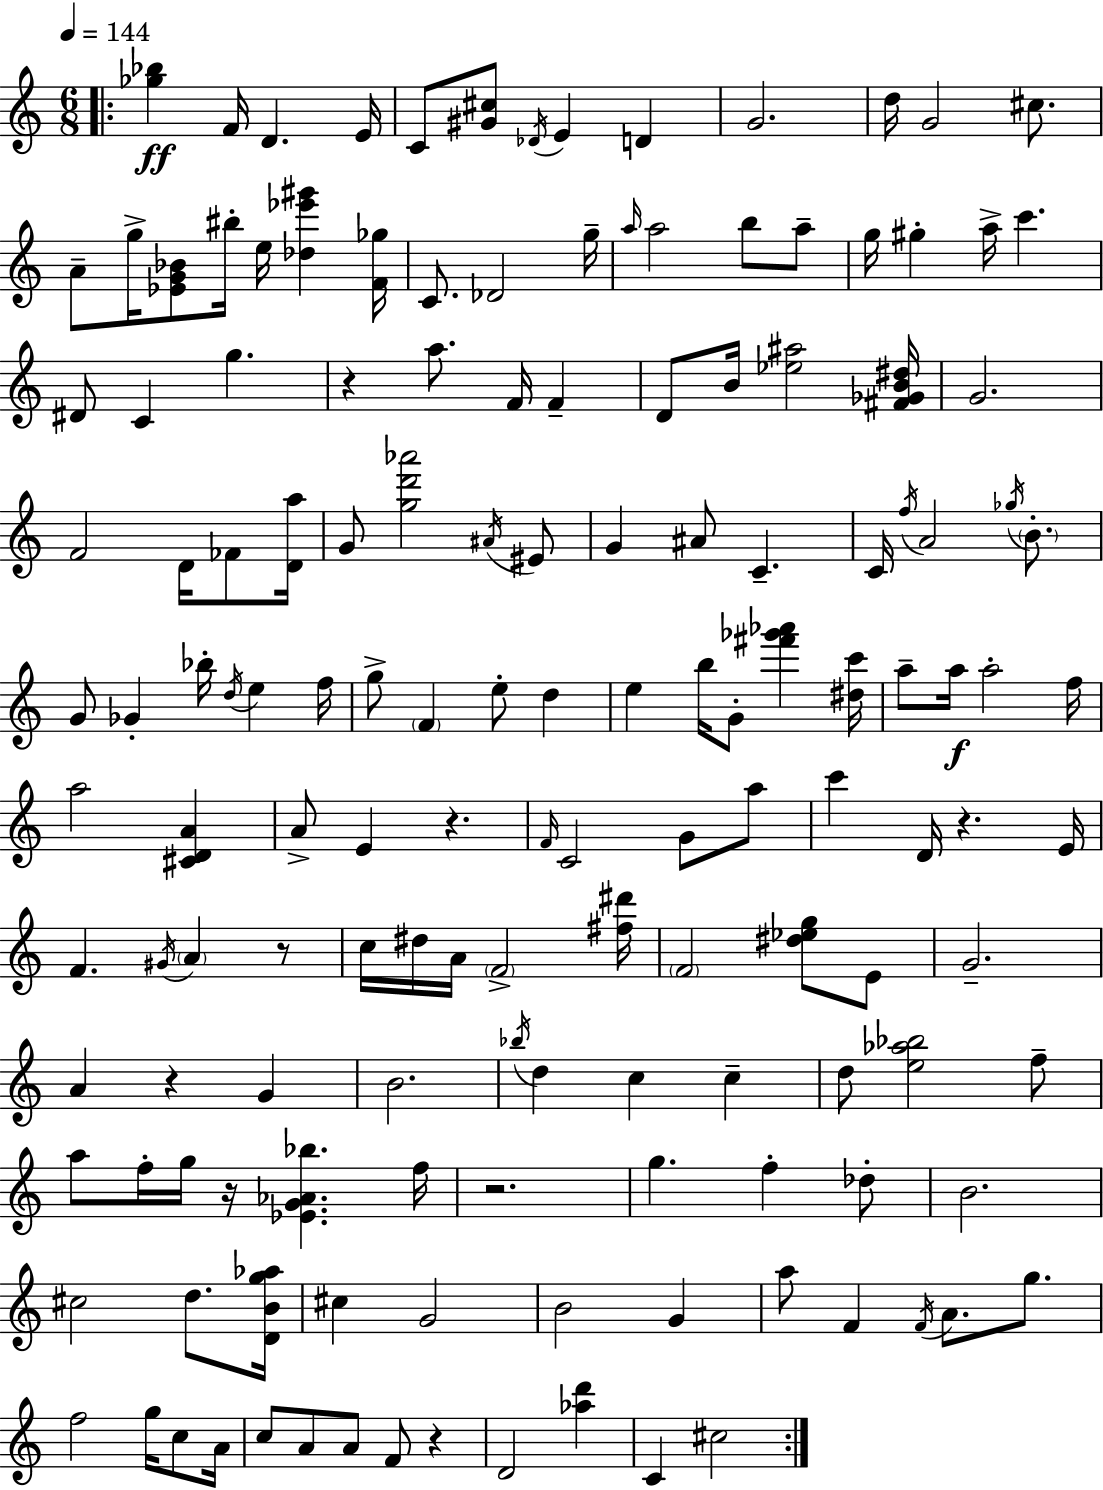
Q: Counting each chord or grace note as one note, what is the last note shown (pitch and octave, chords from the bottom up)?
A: C#5